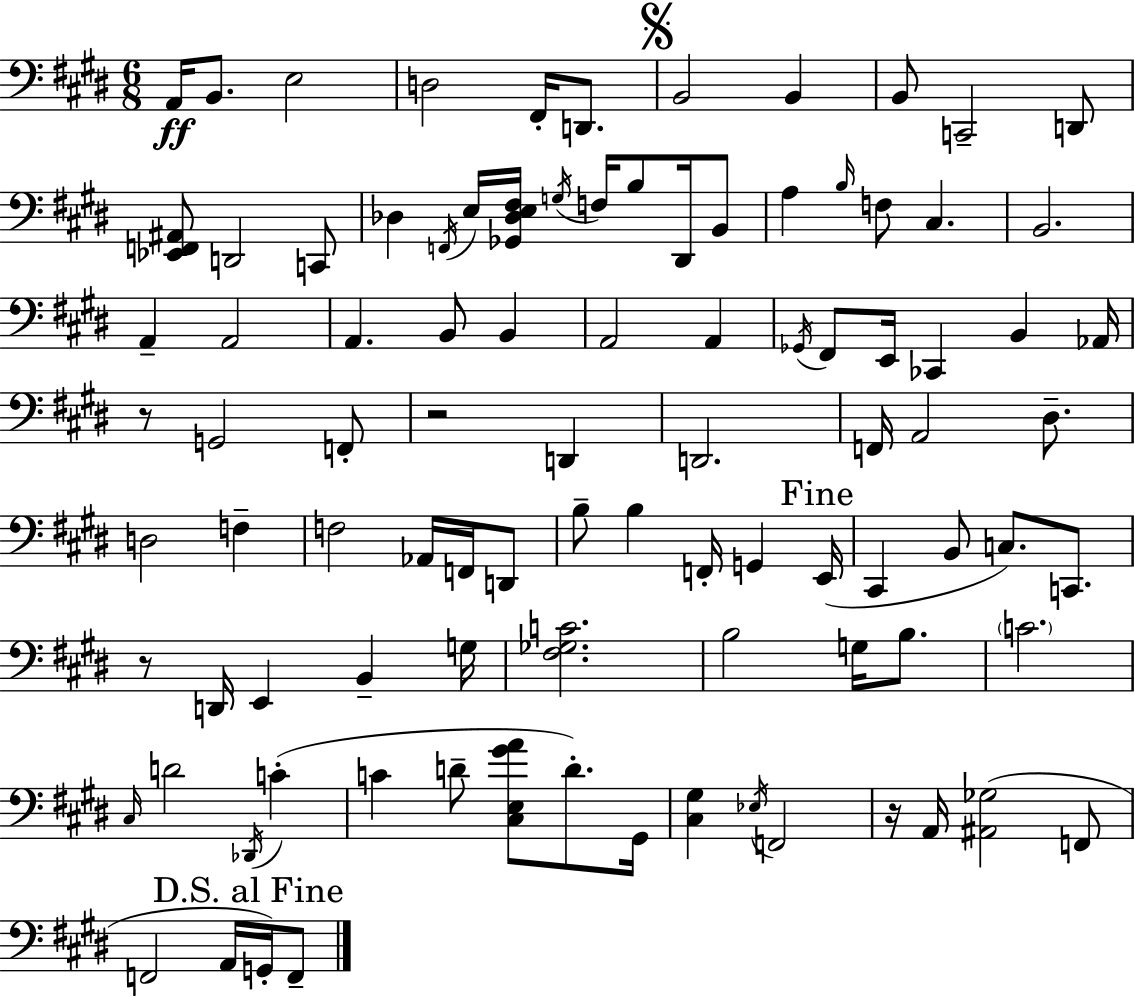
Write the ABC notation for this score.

X:1
T:
M:6/8
L:1/8
K:E clef=bass
!ff!A,,/2 B,,3/2 E,4 | =D,4 .F,,/2 =D,,3/2 !segno!| B,,4 B,,2 | B,, !tenuto!=C,,4 =D,, |
[_E,,=F,,^A,,] =D,,4 =C,, | _D,2 {/=F,,/2} E,/2 [_G,,_D,E,^F,]/2 {/=G,/2} =F,/2 B, ^D,,/2 B,, | A,2 {B,/2} =F, C,3 | B,,6 |
!tenuto!A,,2 A,,4 | A,,3 B,, B,,2 | A,,4 A,,2 | {/_G,,/2} F,, E,,/2 _C,,2 B,,2 _A,,/2 |
z =G,,4 .=F,, | z4 =D,,2 | =D,,6 | =F,,/2 A,,4 !tenuto!D,3/2 |
=D,4 !tenuto!=F,2 | =F,4 _A,,/2 =F,,/2 =D,, | !tenuto!B, B,2 .=F,,/2 =G,,2 (E,,/2 "^Fine"| C,,2 B,, =C,3/2) =C,,3/2 |
z =D,,/2 E,,2 !tenuto!B,,2 =G,/2 | [F,_G,=C]6 | B,4 =G,/2 B,3/2 | =C6 |
{C,/2} =D4 {/_D,,/2} (.=C2 | =C2 !tenuto!=D [^C,E,GA] .=D3/2) G,,/2 | [C,G,]2 {/_E,/2} =F,,4 | z/2 A,,/2 ([^A,,_G,]4 =F,, |
=F,,4 A,,/2 .=G,,/2) !tenuto!=F,, "^D.S. al Fine"|]